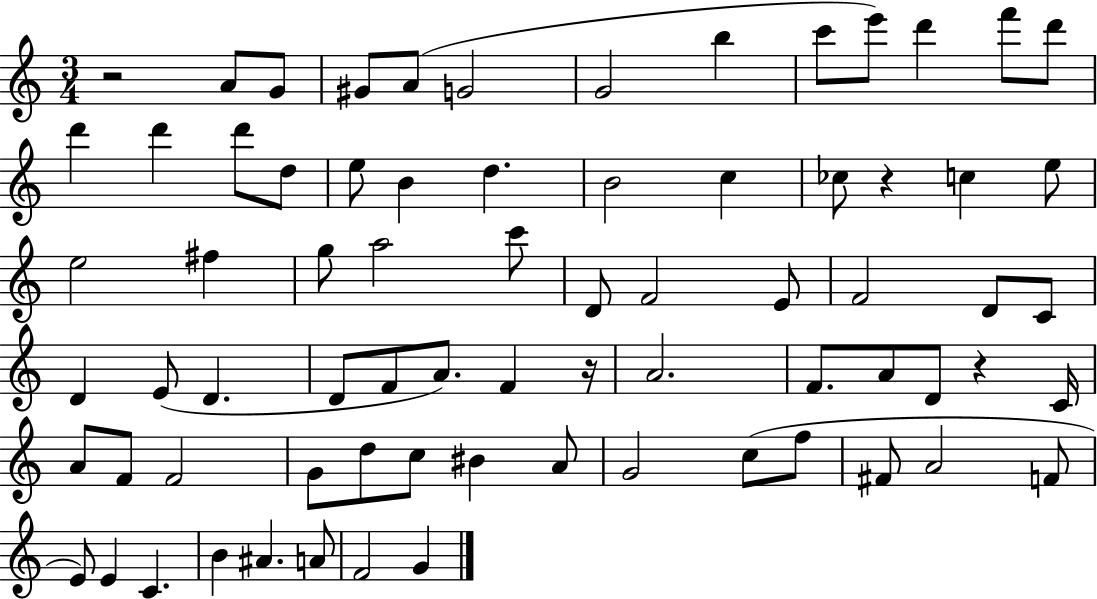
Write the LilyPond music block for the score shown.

{
  \clef treble
  \numericTimeSignature
  \time 3/4
  \key c \major
  r2 a'8 g'8 | gis'8 a'8( g'2 | g'2 b''4 | c'''8 e'''8) d'''4 f'''8 d'''8 | \break d'''4 d'''4 d'''8 d''8 | e''8 b'4 d''4. | b'2 c''4 | ces''8 r4 c''4 e''8 | \break e''2 fis''4 | g''8 a''2 c'''8 | d'8 f'2 e'8 | f'2 d'8 c'8 | \break d'4 e'8( d'4. | d'8 f'8 a'8.) f'4 r16 | a'2. | f'8. a'8 d'8 r4 c'16 | \break a'8 f'8 f'2 | g'8 d''8 c''8 bis'4 a'8 | g'2 c''8( f''8 | fis'8 a'2 f'8 | \break e'8) e'4 c'4. | b'4 ais'4. a'8 | f'2 g'4 | \bar "|."
}